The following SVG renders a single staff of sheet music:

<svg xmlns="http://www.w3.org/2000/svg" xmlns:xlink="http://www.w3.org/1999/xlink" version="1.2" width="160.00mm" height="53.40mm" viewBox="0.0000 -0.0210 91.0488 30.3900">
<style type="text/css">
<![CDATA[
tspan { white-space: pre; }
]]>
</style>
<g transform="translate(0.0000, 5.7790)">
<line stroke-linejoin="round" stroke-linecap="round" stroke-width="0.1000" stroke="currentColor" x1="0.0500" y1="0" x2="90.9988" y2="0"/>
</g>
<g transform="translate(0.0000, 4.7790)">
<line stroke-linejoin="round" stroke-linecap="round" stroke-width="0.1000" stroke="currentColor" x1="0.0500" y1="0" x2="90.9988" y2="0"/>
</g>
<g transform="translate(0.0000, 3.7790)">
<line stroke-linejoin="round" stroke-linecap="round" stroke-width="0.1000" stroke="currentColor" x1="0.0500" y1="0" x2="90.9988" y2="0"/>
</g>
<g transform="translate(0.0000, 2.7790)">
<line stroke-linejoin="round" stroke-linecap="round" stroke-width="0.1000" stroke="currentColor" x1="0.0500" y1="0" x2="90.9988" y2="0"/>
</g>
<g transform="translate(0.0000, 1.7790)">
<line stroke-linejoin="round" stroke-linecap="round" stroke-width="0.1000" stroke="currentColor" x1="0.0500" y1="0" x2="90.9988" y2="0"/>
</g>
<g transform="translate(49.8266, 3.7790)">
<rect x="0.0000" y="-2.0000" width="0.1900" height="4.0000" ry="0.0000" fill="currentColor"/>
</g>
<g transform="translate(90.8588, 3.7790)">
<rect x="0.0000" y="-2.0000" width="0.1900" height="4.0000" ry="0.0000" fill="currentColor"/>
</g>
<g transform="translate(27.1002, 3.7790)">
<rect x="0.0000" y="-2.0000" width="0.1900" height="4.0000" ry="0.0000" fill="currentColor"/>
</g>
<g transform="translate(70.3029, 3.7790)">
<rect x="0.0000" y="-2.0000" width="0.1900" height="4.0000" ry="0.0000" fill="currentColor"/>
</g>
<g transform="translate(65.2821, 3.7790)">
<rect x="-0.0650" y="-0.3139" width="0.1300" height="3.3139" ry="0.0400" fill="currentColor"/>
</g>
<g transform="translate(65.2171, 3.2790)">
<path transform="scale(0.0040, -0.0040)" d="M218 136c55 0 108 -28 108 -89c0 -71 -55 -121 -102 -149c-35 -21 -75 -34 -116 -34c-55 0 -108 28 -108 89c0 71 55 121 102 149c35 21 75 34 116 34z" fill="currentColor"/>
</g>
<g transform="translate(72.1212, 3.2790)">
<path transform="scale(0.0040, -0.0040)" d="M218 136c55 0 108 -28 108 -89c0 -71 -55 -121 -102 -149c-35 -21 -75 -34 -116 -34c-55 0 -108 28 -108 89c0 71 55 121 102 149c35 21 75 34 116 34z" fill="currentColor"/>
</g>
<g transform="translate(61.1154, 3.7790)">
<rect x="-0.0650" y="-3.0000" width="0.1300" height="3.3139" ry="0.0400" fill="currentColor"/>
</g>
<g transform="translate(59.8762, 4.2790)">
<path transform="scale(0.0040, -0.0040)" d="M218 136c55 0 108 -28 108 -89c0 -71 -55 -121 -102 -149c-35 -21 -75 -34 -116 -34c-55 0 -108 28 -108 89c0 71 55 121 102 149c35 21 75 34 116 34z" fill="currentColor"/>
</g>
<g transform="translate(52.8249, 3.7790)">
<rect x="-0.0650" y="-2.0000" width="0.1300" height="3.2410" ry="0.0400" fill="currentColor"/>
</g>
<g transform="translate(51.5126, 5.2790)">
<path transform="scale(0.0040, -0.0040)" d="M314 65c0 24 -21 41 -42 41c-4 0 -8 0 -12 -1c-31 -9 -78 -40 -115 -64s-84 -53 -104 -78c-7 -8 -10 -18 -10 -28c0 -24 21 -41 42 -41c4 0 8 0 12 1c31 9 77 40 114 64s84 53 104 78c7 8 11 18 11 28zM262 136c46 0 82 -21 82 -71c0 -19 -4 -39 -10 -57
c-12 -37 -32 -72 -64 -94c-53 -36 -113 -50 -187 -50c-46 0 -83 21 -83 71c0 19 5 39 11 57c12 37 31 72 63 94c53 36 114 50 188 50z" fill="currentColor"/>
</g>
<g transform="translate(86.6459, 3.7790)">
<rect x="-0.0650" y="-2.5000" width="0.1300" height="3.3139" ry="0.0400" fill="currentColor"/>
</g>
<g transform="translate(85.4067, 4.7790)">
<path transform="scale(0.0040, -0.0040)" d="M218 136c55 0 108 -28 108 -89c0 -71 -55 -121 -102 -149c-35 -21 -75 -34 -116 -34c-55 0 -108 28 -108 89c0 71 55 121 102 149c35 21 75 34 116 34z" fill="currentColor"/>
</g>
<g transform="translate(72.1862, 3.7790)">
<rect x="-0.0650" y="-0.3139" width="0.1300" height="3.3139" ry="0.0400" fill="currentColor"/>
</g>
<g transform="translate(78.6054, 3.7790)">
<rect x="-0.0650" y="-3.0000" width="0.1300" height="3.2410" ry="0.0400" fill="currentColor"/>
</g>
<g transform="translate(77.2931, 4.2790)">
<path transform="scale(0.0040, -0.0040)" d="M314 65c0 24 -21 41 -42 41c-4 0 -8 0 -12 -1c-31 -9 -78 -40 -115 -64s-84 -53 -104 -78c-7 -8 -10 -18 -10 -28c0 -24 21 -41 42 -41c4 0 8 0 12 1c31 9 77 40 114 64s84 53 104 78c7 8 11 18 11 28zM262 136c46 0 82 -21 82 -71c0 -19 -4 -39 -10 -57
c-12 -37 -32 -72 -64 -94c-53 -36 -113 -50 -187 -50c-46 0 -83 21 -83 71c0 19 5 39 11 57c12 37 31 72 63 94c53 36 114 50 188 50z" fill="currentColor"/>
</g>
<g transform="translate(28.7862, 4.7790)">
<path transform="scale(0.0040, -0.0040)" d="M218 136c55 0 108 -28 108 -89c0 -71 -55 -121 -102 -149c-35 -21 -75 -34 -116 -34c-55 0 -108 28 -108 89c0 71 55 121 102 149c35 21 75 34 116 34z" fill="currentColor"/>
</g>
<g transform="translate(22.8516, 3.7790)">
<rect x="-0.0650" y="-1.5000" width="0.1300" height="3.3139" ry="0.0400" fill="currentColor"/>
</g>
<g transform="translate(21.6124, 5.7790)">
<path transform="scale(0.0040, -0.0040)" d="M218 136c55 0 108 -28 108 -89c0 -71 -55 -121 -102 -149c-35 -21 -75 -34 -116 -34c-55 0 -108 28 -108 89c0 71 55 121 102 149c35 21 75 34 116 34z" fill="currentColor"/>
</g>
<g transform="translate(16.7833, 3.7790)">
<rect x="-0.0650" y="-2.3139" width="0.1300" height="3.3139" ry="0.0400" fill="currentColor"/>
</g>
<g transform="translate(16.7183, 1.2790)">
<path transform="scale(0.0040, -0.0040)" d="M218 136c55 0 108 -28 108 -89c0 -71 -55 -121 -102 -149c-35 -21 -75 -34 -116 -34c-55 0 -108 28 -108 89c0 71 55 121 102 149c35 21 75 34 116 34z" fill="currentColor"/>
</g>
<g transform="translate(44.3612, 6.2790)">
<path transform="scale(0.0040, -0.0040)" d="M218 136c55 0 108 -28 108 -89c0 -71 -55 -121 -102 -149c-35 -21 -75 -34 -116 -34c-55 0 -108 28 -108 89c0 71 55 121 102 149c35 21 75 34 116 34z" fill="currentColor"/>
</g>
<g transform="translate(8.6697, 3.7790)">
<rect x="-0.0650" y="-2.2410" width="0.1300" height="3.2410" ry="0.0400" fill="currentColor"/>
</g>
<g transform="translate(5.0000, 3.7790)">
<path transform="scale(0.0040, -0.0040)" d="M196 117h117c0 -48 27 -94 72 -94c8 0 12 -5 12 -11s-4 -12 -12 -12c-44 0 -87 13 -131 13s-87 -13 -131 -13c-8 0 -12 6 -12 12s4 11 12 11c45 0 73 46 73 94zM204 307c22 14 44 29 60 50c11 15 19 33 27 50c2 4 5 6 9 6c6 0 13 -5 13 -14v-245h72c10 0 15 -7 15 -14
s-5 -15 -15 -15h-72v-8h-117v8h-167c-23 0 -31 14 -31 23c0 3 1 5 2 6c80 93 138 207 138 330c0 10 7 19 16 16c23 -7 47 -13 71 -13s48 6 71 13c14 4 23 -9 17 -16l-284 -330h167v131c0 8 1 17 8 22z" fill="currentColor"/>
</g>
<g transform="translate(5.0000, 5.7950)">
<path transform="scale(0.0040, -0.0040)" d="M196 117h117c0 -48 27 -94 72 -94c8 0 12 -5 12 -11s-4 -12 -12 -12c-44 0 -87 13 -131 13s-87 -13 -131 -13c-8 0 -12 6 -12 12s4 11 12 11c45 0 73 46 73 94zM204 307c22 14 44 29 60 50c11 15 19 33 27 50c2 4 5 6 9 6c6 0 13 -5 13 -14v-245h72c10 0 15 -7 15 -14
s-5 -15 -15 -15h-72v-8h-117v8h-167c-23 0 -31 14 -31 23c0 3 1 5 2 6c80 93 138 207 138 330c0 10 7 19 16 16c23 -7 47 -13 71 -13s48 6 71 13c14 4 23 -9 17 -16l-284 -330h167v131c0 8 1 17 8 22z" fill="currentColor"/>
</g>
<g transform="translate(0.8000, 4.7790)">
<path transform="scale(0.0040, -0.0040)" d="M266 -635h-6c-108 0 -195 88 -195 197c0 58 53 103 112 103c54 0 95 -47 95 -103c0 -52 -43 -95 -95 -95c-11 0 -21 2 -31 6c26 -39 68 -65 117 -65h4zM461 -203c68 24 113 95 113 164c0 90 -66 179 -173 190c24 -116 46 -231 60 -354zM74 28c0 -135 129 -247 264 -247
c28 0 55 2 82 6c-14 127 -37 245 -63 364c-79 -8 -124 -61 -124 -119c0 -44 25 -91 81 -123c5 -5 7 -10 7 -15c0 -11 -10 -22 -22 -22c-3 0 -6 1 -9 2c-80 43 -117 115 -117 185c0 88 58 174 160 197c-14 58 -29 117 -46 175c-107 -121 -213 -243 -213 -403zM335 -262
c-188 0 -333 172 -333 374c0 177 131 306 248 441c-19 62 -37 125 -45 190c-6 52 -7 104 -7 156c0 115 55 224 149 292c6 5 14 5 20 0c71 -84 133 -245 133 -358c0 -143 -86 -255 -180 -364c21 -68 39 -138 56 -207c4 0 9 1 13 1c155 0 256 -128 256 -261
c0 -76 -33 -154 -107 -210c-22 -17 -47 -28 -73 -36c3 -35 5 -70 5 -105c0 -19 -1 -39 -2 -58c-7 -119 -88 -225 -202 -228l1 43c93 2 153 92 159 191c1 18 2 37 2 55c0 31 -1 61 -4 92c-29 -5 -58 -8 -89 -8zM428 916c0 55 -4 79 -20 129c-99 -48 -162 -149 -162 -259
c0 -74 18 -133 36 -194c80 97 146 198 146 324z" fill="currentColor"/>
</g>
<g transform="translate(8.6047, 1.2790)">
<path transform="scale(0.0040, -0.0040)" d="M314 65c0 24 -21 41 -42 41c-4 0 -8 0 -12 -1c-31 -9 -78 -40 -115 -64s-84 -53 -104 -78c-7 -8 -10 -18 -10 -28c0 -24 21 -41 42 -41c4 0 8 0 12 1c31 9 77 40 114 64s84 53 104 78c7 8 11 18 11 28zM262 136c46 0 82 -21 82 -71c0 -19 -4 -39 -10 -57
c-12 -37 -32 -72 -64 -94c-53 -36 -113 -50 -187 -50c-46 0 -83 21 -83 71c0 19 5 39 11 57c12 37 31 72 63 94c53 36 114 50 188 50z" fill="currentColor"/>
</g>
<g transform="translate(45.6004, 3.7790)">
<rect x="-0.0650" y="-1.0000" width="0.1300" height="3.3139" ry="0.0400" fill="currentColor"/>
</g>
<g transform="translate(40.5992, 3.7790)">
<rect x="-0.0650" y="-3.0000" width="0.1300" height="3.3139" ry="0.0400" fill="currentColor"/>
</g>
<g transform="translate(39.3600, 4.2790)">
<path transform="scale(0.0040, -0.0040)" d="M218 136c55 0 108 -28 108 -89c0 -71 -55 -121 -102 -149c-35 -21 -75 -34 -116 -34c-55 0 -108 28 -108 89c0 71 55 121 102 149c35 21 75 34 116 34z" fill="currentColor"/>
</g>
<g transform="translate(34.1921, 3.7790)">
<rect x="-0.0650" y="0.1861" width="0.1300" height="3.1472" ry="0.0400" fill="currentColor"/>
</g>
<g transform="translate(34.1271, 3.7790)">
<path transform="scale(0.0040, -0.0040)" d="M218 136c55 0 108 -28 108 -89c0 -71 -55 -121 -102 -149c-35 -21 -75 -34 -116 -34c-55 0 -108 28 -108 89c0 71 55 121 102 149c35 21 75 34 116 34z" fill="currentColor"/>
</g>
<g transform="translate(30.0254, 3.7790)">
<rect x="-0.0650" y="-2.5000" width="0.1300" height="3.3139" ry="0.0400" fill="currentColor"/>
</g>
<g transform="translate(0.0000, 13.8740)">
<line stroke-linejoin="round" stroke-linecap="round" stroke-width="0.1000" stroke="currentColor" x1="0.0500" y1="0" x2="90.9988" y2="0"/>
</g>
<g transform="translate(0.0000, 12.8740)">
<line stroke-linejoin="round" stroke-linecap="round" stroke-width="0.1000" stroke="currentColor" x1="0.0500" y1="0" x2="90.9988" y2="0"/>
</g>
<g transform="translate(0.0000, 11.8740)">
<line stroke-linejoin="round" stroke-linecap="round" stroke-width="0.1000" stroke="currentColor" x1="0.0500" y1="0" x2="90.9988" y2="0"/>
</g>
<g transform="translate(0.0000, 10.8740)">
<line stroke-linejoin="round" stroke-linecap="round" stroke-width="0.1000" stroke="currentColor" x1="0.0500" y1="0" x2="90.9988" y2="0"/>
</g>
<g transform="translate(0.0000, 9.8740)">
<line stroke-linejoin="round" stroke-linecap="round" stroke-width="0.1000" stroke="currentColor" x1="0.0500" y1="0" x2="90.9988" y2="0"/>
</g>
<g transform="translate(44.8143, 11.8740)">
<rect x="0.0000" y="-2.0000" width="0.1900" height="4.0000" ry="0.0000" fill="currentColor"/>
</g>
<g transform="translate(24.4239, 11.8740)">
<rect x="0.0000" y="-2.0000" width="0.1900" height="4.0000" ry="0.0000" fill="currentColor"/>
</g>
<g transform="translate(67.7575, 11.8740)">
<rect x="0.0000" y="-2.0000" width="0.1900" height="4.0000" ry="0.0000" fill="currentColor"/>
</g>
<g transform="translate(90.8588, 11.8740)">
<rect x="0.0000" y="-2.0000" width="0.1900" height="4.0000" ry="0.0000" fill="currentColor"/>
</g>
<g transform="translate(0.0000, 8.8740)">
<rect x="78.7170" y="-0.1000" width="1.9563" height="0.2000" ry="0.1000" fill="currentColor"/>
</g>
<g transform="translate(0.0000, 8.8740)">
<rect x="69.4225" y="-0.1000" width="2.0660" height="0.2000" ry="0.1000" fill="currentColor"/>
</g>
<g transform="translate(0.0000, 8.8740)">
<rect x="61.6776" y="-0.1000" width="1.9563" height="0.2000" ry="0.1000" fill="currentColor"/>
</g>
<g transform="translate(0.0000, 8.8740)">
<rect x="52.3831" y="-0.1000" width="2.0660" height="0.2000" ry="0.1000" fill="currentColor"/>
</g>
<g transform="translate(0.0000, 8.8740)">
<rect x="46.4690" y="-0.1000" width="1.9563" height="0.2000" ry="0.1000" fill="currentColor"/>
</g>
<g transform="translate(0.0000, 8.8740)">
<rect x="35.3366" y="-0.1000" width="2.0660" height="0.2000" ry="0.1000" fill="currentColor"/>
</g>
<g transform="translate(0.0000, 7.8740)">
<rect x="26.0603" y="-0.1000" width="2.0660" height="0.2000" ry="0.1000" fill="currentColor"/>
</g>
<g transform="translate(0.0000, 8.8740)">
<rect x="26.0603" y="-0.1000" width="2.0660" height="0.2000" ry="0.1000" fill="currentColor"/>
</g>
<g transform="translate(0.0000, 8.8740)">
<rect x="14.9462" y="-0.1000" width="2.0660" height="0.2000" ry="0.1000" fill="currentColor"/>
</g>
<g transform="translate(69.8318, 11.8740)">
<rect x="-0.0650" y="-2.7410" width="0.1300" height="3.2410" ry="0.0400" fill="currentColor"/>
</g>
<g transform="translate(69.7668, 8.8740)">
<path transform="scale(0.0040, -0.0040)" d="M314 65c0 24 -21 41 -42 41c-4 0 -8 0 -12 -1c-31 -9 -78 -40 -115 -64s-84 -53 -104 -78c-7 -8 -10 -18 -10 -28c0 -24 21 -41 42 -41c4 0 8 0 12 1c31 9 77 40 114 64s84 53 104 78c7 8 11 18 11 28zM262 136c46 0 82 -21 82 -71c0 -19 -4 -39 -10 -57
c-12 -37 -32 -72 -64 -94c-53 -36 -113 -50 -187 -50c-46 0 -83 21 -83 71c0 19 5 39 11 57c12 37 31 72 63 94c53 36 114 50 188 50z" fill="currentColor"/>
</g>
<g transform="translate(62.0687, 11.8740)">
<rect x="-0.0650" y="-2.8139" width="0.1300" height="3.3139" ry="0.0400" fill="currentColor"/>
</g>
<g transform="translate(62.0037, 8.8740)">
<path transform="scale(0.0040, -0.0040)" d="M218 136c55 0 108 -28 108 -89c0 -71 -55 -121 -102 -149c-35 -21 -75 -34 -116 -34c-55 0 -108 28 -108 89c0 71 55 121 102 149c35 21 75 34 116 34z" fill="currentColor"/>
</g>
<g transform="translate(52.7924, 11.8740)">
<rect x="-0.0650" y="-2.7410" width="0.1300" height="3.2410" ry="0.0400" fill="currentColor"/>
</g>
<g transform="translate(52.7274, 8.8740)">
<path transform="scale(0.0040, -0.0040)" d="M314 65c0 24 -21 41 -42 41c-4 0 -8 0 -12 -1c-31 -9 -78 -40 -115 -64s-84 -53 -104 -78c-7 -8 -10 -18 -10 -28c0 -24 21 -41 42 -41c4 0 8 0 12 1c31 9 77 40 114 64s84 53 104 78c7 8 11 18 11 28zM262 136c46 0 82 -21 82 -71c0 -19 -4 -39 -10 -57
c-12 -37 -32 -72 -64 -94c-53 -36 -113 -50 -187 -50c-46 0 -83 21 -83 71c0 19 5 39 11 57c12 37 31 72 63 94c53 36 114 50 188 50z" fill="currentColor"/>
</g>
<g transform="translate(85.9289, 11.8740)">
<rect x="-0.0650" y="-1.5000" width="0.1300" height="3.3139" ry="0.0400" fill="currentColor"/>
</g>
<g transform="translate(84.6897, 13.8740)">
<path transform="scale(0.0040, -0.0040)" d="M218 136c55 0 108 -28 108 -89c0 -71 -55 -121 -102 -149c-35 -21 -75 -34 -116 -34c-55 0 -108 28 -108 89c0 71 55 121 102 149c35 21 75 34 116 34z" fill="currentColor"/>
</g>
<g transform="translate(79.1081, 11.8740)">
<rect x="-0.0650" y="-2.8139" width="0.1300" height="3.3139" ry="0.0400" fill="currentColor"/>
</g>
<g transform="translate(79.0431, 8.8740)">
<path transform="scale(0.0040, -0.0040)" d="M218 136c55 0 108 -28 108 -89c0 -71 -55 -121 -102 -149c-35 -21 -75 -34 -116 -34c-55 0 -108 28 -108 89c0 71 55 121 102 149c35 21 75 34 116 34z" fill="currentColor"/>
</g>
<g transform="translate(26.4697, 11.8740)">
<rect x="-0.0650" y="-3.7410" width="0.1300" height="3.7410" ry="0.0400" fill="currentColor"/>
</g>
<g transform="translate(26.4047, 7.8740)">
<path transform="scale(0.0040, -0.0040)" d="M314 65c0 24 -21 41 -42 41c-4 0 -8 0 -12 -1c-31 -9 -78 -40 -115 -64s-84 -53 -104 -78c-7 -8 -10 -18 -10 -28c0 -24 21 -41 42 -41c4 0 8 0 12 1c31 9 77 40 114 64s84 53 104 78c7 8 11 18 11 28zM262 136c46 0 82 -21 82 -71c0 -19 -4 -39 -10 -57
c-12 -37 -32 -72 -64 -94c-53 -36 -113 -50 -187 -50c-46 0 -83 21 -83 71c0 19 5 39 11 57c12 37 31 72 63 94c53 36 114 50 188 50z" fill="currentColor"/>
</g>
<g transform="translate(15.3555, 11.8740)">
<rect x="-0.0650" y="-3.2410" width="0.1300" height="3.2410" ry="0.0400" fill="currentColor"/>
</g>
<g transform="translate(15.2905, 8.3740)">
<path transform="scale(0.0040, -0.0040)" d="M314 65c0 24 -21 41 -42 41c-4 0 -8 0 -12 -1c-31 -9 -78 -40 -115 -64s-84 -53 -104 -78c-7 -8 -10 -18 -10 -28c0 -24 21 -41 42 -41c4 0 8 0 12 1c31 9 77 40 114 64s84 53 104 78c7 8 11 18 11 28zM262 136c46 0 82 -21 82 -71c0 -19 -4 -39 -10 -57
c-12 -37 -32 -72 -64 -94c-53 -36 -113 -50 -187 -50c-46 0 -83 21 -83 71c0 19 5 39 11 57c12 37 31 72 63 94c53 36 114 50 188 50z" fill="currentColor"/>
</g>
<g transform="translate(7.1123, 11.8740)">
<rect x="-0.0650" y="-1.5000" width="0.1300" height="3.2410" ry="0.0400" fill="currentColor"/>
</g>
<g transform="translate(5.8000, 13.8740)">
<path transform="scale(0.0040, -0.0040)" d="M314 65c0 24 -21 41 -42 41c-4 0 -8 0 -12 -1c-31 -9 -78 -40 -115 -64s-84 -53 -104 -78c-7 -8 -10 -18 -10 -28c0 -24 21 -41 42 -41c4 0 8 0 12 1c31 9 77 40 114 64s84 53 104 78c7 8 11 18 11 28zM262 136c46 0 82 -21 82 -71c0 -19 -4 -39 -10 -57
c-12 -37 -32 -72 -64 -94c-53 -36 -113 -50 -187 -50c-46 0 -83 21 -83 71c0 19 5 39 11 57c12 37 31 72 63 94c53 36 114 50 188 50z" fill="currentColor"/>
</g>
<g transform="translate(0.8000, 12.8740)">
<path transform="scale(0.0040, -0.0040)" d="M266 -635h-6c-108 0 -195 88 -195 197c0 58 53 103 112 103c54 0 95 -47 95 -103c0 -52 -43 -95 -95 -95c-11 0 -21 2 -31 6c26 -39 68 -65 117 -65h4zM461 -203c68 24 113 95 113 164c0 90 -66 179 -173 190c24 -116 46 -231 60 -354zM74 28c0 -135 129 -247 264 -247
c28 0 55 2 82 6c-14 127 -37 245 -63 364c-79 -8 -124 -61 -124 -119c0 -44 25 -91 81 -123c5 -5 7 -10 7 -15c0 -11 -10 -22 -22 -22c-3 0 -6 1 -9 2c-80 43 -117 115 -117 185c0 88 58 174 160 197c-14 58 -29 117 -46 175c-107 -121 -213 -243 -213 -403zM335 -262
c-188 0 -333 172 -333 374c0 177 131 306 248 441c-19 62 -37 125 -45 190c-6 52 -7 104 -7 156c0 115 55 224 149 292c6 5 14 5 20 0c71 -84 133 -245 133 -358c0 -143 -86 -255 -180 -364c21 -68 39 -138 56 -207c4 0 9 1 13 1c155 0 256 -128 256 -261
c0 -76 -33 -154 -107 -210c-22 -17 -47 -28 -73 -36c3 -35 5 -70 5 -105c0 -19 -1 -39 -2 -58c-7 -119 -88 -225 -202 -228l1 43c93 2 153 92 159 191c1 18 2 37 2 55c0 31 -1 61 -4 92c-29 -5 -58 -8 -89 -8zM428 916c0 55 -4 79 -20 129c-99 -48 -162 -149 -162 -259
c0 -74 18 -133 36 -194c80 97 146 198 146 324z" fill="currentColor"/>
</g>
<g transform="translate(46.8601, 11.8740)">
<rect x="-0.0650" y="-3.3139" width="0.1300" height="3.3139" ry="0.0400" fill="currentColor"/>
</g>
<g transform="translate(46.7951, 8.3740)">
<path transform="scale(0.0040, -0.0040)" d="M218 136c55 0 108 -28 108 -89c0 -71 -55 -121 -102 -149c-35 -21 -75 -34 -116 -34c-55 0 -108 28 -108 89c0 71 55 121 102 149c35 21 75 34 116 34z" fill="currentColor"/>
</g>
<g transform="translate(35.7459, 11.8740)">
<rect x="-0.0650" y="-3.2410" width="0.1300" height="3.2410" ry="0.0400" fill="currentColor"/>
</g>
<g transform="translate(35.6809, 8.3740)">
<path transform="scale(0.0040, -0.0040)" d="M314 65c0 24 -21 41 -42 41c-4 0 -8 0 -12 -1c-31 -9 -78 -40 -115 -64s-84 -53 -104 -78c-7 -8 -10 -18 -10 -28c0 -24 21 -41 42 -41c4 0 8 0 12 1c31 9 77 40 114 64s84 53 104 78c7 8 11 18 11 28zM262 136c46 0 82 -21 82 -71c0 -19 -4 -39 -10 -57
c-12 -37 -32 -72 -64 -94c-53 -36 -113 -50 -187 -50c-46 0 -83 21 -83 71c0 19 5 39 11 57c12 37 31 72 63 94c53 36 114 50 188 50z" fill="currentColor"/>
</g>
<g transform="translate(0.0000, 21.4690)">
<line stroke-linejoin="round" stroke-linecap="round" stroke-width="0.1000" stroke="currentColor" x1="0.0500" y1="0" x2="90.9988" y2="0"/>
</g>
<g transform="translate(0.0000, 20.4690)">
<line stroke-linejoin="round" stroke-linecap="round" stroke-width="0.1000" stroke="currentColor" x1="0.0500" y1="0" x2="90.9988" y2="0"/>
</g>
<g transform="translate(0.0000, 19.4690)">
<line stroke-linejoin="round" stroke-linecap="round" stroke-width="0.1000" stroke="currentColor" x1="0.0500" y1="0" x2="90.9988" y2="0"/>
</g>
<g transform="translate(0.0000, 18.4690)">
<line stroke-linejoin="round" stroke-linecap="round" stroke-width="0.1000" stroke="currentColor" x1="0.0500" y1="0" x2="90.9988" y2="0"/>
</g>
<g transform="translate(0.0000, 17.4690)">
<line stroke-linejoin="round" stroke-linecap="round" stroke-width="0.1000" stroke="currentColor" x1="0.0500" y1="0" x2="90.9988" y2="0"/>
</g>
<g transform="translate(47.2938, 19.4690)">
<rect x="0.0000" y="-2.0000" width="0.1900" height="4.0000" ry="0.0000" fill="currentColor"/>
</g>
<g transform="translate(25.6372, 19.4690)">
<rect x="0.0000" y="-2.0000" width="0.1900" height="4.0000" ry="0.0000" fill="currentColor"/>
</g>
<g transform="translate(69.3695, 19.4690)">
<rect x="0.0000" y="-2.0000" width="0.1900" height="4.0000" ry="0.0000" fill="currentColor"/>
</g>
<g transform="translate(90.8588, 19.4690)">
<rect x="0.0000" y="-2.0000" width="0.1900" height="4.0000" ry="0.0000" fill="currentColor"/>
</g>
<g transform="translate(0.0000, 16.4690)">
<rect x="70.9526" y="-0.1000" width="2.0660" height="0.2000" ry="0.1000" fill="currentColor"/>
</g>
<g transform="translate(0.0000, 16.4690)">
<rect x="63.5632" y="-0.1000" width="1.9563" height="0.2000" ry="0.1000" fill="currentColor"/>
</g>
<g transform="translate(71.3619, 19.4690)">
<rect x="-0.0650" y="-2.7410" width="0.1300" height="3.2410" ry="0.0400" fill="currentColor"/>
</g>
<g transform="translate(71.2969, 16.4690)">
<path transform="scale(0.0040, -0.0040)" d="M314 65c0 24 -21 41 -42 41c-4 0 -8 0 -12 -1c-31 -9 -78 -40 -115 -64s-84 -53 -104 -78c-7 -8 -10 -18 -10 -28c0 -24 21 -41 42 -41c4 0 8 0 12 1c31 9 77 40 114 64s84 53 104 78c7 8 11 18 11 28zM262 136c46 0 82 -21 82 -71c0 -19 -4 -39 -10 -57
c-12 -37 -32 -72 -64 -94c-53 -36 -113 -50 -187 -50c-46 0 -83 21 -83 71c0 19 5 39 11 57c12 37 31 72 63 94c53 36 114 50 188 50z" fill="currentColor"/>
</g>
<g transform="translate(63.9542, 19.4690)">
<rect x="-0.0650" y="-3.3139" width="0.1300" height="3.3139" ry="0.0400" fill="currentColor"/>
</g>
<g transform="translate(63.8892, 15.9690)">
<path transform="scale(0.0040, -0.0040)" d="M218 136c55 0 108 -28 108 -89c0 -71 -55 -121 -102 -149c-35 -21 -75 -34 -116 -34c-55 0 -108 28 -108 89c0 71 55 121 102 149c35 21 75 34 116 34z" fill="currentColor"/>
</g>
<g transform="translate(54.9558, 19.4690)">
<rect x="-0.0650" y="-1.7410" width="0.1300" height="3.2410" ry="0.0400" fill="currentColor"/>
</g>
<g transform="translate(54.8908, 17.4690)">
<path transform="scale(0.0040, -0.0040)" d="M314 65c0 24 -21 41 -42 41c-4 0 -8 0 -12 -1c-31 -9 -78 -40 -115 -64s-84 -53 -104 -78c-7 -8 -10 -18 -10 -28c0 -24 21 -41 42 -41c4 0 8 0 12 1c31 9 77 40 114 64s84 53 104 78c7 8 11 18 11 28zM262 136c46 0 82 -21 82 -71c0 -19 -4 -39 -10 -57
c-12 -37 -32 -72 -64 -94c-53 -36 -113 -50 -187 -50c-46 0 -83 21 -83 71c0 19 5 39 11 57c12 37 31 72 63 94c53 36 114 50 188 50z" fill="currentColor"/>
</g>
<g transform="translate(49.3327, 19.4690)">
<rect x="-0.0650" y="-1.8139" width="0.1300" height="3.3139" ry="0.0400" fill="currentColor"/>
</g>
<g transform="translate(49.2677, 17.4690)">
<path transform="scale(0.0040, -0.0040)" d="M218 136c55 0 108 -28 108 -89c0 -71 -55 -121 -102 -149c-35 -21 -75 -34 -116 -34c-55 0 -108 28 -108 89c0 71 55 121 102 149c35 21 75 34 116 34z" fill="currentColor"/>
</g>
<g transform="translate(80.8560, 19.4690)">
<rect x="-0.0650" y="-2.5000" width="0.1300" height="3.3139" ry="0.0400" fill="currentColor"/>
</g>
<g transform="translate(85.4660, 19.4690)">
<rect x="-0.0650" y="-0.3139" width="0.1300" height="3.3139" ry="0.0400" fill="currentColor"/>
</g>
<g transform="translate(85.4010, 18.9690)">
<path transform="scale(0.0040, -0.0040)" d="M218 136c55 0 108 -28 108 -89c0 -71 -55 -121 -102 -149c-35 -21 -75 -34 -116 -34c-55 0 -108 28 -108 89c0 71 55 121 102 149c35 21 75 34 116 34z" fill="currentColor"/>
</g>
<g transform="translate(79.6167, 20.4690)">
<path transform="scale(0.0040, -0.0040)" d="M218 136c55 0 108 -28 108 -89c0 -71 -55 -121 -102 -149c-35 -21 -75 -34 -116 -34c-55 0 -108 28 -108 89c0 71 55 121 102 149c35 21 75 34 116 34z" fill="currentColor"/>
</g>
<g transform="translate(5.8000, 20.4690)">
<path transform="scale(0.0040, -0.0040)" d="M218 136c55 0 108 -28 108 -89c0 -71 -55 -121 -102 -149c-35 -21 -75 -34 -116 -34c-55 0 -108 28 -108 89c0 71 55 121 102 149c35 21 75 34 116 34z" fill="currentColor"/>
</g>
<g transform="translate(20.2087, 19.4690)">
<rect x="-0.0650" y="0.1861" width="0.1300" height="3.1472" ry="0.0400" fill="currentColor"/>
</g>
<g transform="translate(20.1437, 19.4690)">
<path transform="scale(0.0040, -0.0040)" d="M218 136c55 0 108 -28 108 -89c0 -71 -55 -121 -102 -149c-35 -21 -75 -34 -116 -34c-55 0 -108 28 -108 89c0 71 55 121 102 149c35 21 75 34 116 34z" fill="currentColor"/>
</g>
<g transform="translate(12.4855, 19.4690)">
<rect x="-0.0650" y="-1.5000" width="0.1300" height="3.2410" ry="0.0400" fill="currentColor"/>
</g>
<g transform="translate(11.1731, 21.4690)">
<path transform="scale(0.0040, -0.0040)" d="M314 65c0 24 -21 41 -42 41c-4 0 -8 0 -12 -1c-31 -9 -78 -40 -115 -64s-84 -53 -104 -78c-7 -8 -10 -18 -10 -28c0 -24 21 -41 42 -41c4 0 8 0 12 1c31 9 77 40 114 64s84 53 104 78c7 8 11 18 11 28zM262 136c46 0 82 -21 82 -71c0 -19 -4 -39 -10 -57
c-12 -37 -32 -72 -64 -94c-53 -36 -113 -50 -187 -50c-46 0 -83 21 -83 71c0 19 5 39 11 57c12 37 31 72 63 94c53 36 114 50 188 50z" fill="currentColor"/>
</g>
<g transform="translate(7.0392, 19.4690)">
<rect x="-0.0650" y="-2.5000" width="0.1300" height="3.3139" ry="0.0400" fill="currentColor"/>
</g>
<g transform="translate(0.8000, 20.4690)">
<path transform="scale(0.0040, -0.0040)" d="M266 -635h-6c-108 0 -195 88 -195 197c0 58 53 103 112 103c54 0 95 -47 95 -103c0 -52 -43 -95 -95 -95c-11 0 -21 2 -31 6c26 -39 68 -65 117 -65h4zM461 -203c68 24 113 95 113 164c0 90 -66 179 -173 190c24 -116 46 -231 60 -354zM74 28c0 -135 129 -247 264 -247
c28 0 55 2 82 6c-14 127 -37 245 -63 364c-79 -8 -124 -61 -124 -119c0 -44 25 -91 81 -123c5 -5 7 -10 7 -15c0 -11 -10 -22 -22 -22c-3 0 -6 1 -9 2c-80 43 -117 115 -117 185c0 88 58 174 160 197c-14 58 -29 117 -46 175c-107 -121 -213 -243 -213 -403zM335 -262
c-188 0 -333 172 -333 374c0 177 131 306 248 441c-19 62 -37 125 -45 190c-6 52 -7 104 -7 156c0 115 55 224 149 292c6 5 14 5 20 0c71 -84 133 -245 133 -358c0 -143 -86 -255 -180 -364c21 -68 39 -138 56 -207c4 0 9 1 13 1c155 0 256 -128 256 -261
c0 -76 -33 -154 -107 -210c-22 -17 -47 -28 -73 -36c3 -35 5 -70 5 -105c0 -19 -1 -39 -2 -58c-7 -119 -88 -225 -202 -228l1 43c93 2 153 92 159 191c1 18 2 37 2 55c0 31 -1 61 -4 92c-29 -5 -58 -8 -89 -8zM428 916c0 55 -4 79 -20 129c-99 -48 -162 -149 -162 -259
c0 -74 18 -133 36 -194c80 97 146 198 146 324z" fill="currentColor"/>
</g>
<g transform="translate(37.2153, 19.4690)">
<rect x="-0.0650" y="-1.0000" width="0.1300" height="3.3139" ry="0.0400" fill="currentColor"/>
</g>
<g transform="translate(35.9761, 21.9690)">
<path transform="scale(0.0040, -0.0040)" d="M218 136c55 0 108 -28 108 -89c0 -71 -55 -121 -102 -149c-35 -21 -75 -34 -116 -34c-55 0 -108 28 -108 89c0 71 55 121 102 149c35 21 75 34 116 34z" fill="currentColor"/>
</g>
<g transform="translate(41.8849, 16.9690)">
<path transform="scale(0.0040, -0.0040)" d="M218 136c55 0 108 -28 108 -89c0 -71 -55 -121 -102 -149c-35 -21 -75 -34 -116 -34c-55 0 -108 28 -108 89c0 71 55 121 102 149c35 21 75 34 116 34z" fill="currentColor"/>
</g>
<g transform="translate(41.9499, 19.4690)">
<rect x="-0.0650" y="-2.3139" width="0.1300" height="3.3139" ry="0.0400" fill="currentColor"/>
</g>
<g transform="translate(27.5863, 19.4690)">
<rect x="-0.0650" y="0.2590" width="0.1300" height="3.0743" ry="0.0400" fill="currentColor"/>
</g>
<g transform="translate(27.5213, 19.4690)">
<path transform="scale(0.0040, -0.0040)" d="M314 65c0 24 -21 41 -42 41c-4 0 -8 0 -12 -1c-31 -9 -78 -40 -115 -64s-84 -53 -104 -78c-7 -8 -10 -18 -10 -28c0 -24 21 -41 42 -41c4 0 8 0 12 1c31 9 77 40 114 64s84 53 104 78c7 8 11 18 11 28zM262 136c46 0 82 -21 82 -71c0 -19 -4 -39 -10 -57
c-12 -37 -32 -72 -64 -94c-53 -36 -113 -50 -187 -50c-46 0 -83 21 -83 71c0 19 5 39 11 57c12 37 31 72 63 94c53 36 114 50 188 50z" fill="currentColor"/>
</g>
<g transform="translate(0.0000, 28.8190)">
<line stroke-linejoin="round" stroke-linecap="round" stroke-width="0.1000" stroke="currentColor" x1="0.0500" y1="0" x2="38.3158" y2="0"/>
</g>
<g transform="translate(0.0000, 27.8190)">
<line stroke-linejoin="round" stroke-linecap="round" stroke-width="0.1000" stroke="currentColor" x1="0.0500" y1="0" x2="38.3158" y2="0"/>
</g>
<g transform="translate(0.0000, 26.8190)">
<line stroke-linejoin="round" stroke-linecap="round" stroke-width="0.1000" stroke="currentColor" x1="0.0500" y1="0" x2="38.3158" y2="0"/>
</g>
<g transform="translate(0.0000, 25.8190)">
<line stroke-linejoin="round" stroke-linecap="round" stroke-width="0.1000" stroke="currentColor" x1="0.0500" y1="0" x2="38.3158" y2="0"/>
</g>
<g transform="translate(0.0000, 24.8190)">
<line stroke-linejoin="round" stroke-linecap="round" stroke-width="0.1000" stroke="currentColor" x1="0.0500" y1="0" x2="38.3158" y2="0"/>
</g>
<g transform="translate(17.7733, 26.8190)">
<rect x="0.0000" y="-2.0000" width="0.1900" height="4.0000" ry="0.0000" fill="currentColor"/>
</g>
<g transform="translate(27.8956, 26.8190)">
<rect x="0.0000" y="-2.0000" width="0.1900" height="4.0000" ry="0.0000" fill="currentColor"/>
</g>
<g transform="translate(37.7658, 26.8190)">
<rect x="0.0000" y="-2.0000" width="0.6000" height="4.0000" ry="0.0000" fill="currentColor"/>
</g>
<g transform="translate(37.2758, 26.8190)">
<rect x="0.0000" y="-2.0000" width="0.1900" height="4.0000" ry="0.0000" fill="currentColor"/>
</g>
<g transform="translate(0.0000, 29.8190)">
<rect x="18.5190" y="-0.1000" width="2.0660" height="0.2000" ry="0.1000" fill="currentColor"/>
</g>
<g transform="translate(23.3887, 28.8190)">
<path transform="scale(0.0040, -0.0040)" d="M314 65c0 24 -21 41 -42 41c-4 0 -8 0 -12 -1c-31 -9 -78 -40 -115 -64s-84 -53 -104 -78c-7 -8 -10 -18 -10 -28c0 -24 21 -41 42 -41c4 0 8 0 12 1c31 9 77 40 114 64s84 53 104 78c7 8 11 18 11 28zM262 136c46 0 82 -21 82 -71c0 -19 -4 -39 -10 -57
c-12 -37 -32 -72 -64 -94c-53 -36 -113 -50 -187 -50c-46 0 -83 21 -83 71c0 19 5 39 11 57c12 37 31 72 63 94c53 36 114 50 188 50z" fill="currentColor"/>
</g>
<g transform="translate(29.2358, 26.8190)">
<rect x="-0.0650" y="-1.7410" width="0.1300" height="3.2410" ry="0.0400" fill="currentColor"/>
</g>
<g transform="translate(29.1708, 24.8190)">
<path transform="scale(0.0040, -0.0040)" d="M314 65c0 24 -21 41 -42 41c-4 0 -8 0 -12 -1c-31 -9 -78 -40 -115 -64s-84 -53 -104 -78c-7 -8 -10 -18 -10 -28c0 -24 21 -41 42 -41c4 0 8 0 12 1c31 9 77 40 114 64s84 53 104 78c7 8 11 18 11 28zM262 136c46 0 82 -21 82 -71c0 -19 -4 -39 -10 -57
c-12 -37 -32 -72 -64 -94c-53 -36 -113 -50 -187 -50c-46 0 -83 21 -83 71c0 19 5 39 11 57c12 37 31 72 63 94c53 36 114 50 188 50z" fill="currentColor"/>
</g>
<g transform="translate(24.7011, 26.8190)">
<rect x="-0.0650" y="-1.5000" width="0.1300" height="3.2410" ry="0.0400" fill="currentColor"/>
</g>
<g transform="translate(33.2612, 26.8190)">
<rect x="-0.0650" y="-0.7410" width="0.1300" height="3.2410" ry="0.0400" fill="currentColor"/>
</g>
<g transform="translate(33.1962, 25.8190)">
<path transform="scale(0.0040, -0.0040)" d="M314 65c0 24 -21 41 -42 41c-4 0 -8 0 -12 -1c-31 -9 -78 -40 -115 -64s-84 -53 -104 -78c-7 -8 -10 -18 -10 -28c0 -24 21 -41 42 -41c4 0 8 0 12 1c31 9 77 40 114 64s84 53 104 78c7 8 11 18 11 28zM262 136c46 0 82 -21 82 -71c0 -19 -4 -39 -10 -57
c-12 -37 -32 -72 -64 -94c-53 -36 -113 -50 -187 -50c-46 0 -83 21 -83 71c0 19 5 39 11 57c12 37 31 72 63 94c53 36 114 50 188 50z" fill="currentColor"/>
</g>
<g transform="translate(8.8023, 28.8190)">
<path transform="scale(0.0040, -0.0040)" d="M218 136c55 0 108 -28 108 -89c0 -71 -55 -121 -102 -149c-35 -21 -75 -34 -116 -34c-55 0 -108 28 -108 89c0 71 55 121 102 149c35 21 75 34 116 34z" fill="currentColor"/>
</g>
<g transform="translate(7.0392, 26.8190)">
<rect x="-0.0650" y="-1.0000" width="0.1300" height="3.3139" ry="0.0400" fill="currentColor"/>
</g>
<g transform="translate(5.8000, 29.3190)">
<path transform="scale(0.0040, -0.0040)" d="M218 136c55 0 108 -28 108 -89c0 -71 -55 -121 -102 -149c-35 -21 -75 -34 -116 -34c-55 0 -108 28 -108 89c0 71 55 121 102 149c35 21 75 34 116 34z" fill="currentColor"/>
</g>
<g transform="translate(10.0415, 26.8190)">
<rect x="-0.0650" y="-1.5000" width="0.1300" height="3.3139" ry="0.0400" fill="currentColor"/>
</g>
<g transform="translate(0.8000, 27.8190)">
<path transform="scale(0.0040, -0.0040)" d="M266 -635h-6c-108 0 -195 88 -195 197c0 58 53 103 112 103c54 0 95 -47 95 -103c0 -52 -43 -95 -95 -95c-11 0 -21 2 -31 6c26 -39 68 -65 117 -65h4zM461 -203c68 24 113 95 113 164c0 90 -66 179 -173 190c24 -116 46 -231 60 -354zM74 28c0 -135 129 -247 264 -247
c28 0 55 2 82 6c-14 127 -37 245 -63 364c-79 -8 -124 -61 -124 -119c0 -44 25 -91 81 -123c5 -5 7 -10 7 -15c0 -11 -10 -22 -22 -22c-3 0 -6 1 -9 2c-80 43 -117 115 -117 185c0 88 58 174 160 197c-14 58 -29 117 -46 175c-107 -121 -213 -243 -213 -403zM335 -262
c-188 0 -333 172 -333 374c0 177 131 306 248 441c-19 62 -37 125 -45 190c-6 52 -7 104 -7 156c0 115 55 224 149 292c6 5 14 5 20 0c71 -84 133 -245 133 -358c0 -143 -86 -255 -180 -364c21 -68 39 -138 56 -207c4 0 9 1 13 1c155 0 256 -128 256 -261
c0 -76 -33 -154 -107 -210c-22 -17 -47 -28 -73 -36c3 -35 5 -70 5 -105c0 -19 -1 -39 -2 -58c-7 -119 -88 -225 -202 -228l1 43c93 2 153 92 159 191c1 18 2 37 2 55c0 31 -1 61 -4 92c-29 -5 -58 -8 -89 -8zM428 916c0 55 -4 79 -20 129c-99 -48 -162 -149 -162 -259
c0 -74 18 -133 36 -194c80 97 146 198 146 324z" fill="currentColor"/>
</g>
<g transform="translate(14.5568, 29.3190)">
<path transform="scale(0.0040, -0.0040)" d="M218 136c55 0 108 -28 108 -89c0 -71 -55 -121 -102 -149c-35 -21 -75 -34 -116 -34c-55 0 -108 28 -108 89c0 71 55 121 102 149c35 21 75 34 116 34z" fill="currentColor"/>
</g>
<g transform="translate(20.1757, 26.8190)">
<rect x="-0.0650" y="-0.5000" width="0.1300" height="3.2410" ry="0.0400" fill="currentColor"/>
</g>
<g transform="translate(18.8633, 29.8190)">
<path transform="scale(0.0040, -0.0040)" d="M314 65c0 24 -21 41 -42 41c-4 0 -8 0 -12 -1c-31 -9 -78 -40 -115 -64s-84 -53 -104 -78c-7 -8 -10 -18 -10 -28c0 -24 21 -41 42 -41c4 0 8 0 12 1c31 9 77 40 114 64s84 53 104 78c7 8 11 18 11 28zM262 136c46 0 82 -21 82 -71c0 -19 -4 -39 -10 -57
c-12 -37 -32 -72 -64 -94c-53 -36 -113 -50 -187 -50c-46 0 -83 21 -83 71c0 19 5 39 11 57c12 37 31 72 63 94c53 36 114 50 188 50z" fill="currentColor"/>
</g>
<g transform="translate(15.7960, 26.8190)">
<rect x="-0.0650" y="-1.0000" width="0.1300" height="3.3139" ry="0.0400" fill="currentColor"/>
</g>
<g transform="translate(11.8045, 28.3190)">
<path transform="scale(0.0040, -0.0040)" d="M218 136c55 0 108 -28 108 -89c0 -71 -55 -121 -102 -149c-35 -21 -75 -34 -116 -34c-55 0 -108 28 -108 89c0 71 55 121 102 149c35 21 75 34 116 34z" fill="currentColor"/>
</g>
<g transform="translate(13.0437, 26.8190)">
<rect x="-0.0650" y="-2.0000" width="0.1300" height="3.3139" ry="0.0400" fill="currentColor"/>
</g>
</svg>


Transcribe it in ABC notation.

X:1
T:
M:4/4
L:1/8
K:C
g4 g2 E2 | G2 B2 A2 D2 | F4 A2 c2 | c2 A4 G2 |
E4 b4 | c'4 b4 | b2 a4 a2 | a4 a2 E2 |
G2 E4 B2 | B4 D2 g2 | f2 f4 b2 | a4 G2 c2 |
D2 E2 F2 D2 | C4 E4 | f4 d4 |]